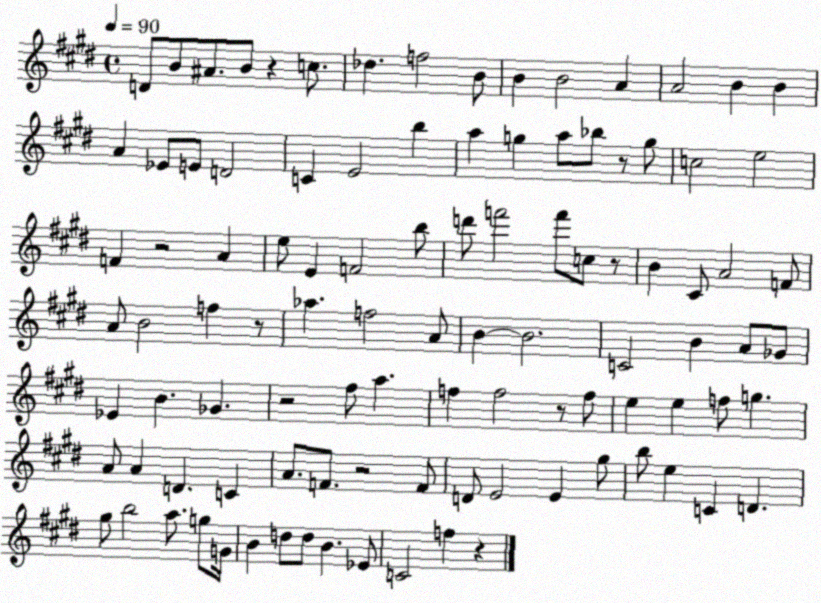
X:1
T:
M:C
L:1/8
Q:1/4=90
K:E
=D B ^A3/2 B z2 =c3/2 | _d3 =f4 B | B2 B4 A2 | A4 B2 B2 |
A2 _E =E =D4 | =C2 E4 b2 | a2 =g2 a _b z =g | =c4 e4 |
=F2 z4 A2 | e E2 =F4 b | =d' =f'4 =f' =c z | B2 C A4 =F |
A B4 =f2 z | _a3 =f4 =A | B2- B6 | =C4 B2 A _G |
_E2 B3 _G3 | z4 f a3 | =f2 =f4 z =f | e2 e2 =f =g3 |
A A2 =D3 =C2 | A3/2 =F3/2 z4 =F | =D E4 E2 g | b e2 =C2 =D3 |
g b4 a3/2 =g =G/2 | B2 =d =d B3 _E | =C4 =f2 z2 |]